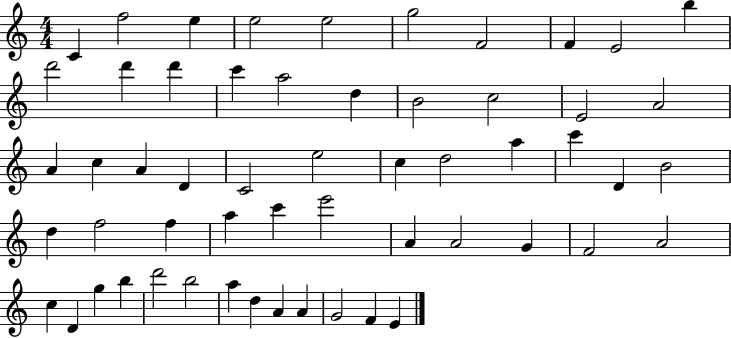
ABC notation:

X:1
T:
M:4/4
L:1/8
K:C
C2 f4 e2 | e4 e4 | g4 F4 | F2 E4 b2 |
d'4 d'2 d'2 | c'2 a4 d2 | B4 c4 | E4 A4 |
A2 c2 A2 D2 | C4 e4 | c2 d4 a2 | c'2 D2 B4 |
d2 f4 f2 | a2 c'2 e'4 | A2 A4 G2 | F4 A4 |
c2 D2 g2 b2 | d'4 b4 | a2 d2 A2 A2 | G4 F2 E2 |]